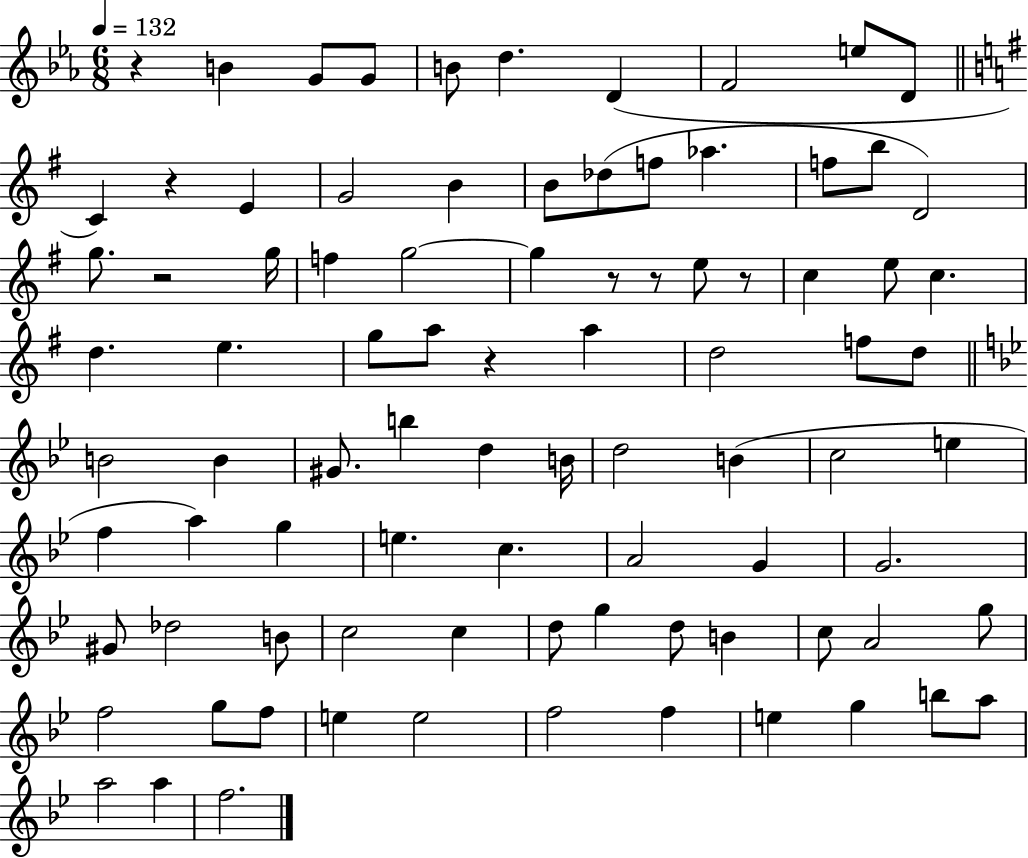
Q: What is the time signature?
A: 6/8